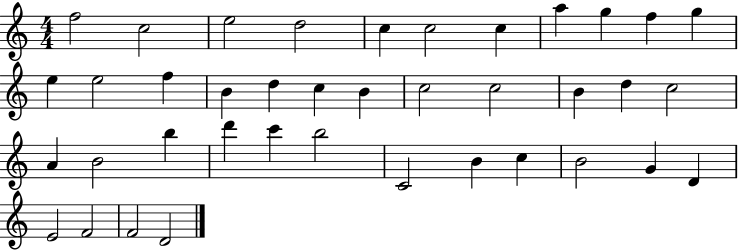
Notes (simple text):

F5/h C5/h E5/h D5/h C5/q C5/h C5/q A5/q G5/q F5/q G5/q E5/q E5/h F5/q B4/q D5/q C5/q B4/q C5/h C5/h B4/q D5/q C5/h A4/q B4/h B5/q D6/q C6/q B5/h C4/h B4/q C5/q B4/h G4/q D4/q E4/h F4/h F4/h D4/h